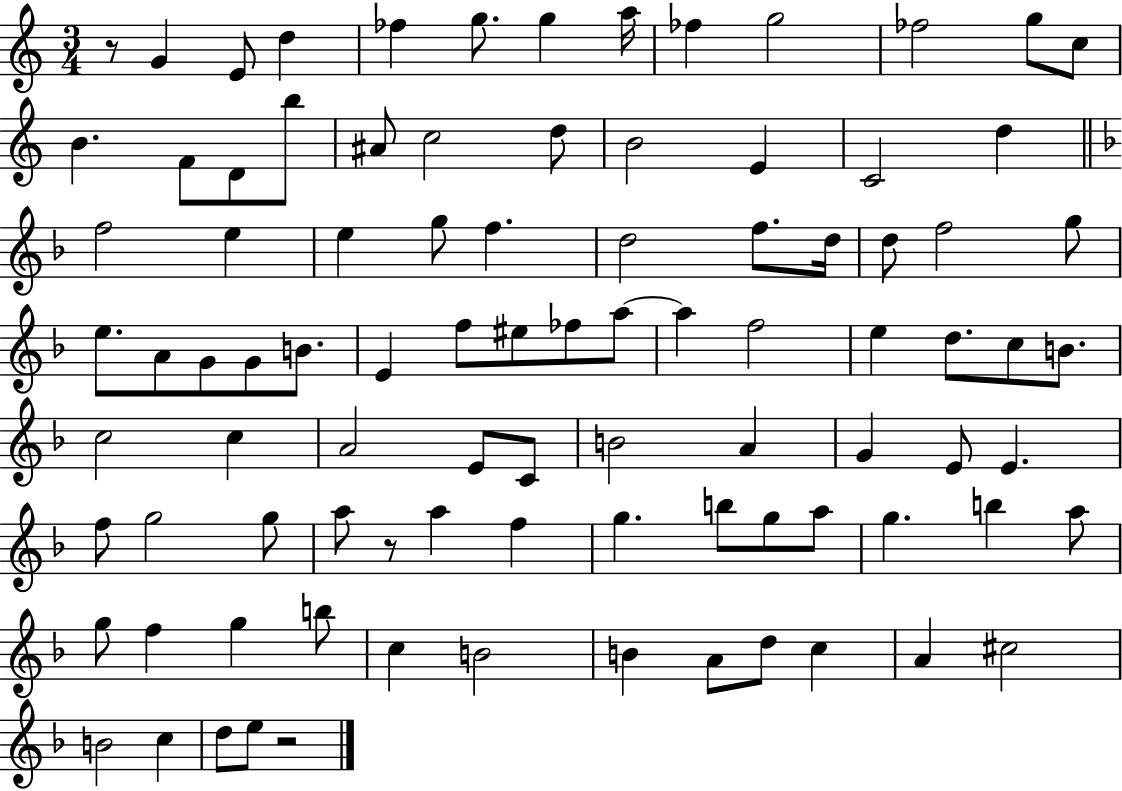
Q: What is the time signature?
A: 3/4